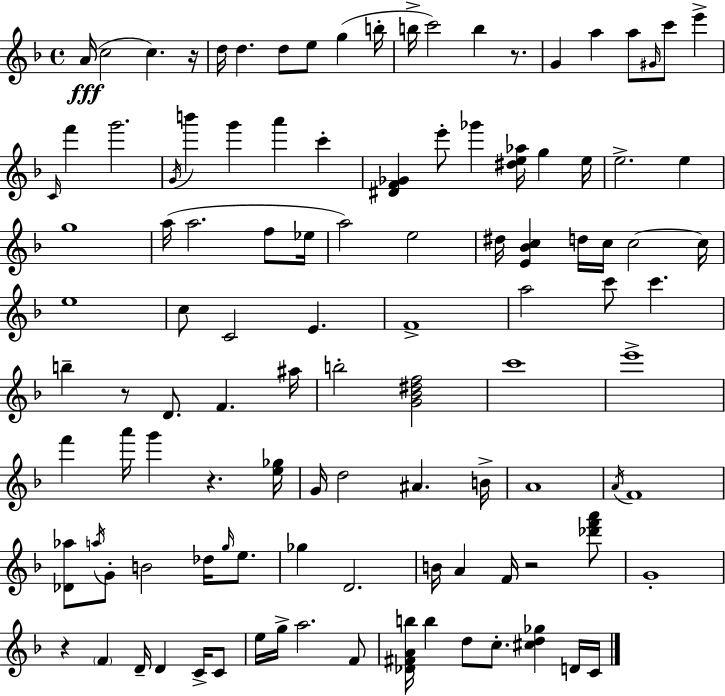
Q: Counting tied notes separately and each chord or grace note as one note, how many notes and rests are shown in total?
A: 110